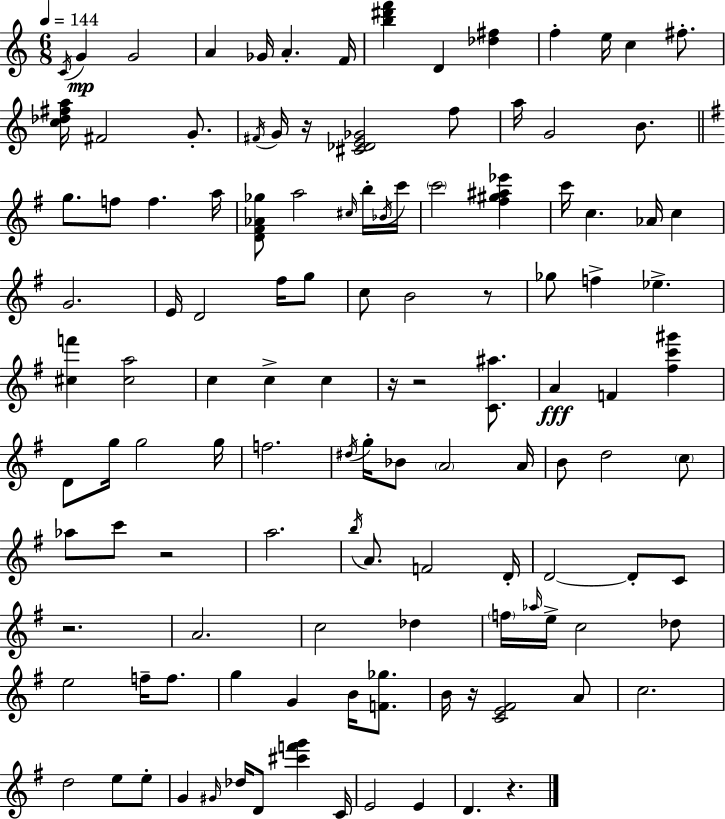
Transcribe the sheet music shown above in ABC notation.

X:1
T:
M:6/8
L:1/8
Q:1/4=144
K:Am
{/C/2} !mp!G2 G4 | A2 _G/2 .A3 F/2 | [b^d'f']2 =D2 [_d^f]2 | .f2 e/2 c2 .^f3/2 |
[c_d^fa]/2 ^F4 .G3/2 | {/^F/2} G/2 z/2 [^C_DE_G]4 =f | a/2 G4 B3/2 ||
K:G
g3/2 =f =f3 a/2 | [DF_A_g] =a4 {^c/2} .b/2 {/_B/2} =c'/2 | c'4 [f^g^a_e']2 | c'/2 c3 _A/2 c2 |
G6 | E/2 D4 f/2 g | c B4 z | _g !accent!=f2 !accent!_e3 |
[^c=f']2 [^ca]4 | c2 !accent!c2 c2 | z/2 z4 [C^a]3/2 | !fff!A2 =F2 [^fc'^g']2 |
D g/2 g4 g/2 | =f6 | {/^d/2} .g/2 _B A4 A/2 | B d4 c |
_a c' z4 | a6 | {/b/2} A3/2 =F4 .D/2 | D4- .D C |
z6 | A6 | c4 _d2 | =f/2 {_a/2} !accent!e/2 c4 _d |
e4 !tenuto!=f/2 =f3/2 | g2 G2 B/2 [=F_g]3/2 | B/2 z/2 [CEF]4 A | c6 |
d4 e .e | G2 {^G/2} _d/2 =D [^c'=f'=g']2 =C/2 | E4 E2 | D3 z3 |]